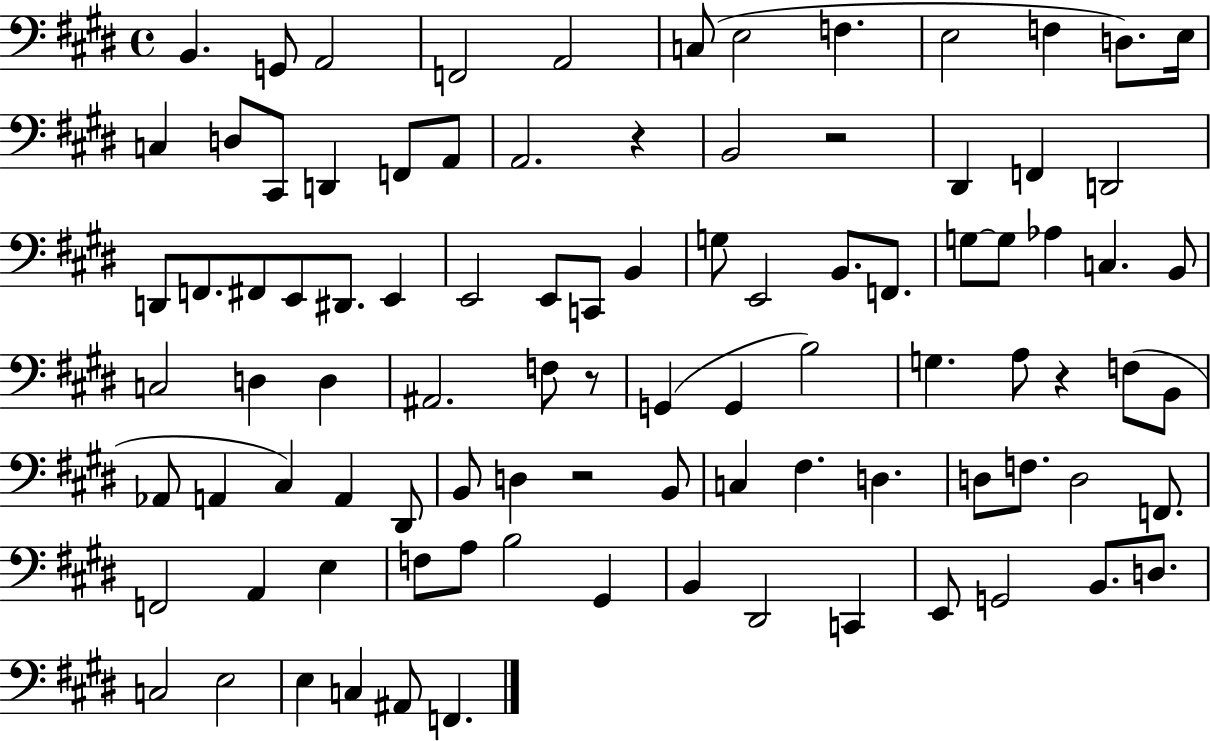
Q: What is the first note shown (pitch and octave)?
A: B2